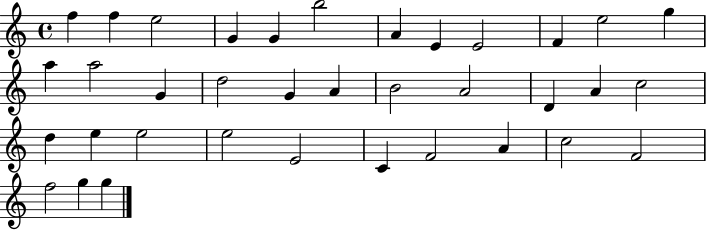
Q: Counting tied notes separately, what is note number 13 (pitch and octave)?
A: A5